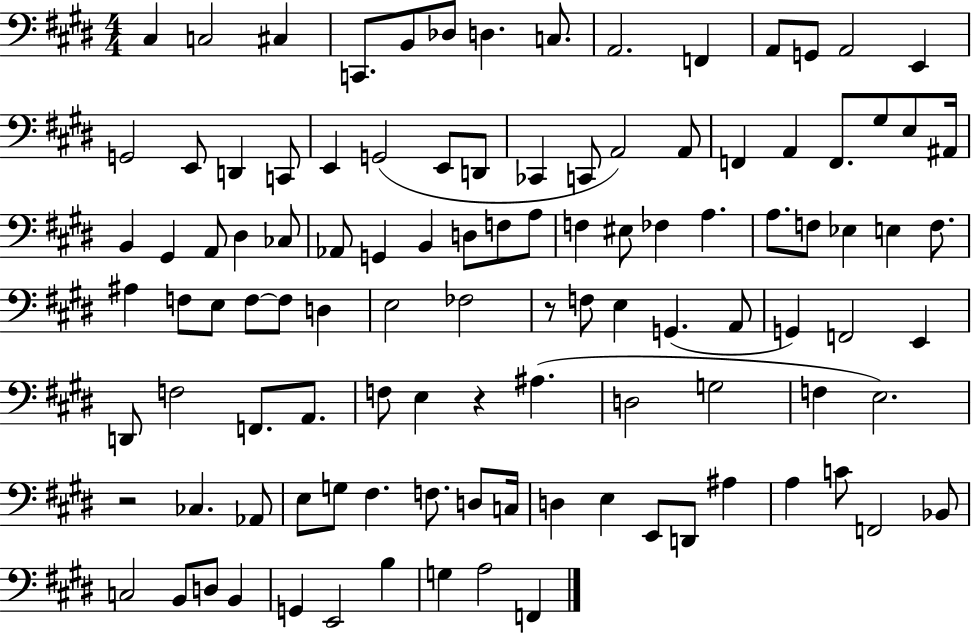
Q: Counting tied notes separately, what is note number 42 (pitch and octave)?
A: F3